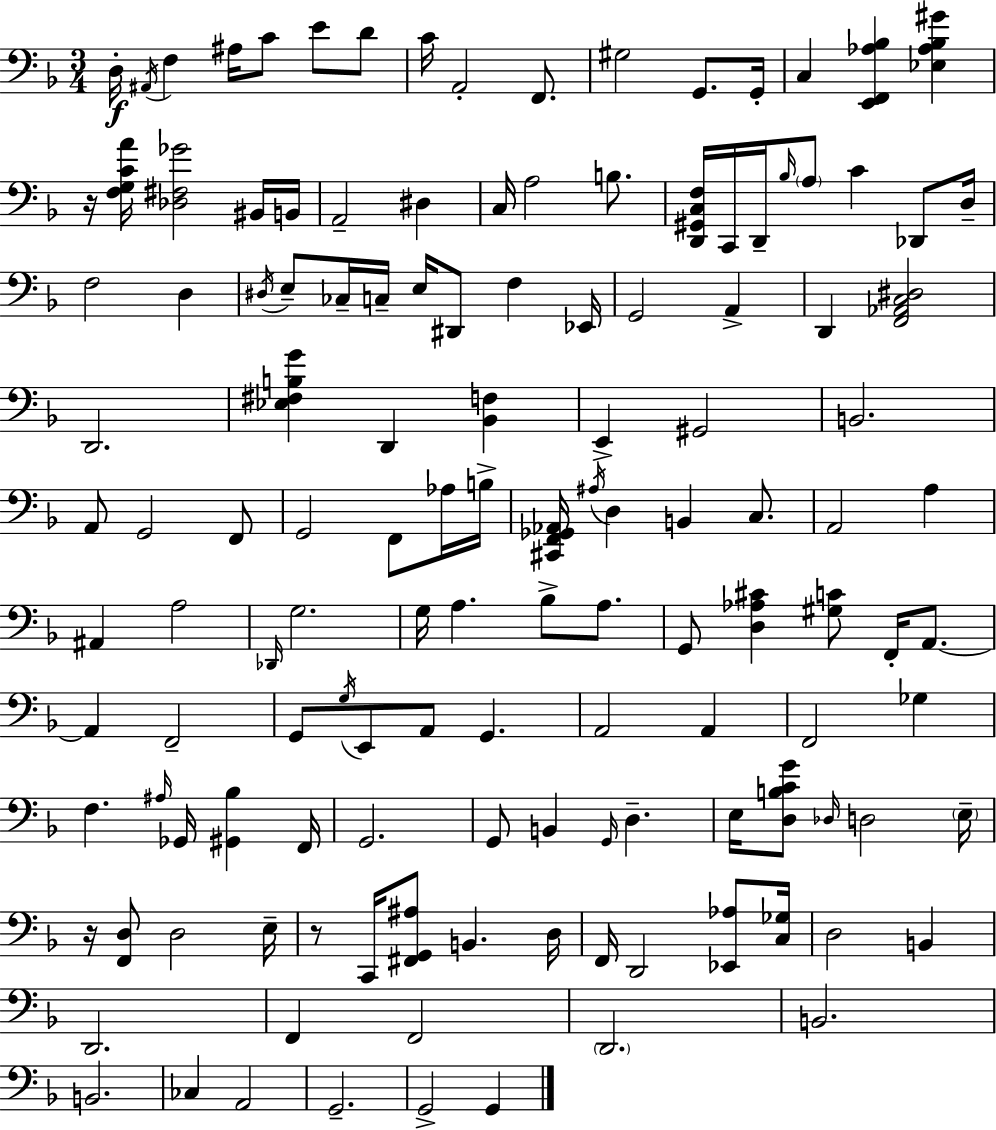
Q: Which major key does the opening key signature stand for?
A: F major